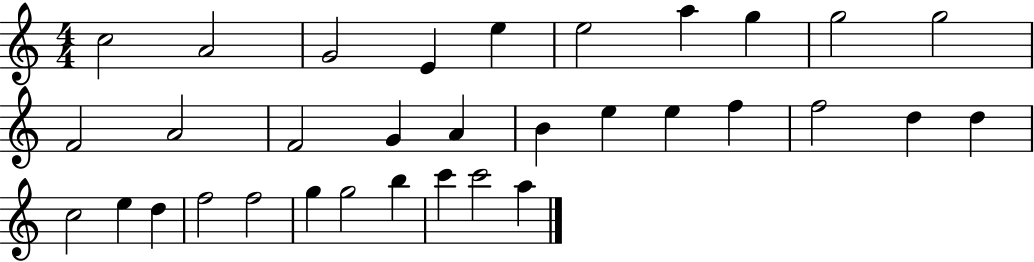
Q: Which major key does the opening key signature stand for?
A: C major